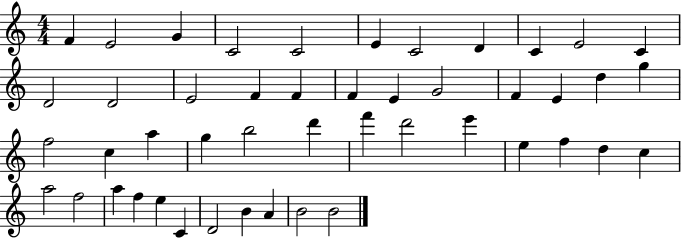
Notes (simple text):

F4/q E4/h G4/q C4/h C4/h E4/q C4/h D4/q C4/q E4/h C4/q D4/h D4/h E4/h F4/q F4/q F4/q E4/q G4/h F4/q E4/q D5/q G5/q F5/h C5/q A5/q G5/q B5/h D6/q F6/q D6/h E6/q E5/q F5/q D5/q C5/q A5/h F5/h A5/q F5/q E5/q C4/q D4/h B4/q A4/q B4/h B4/h